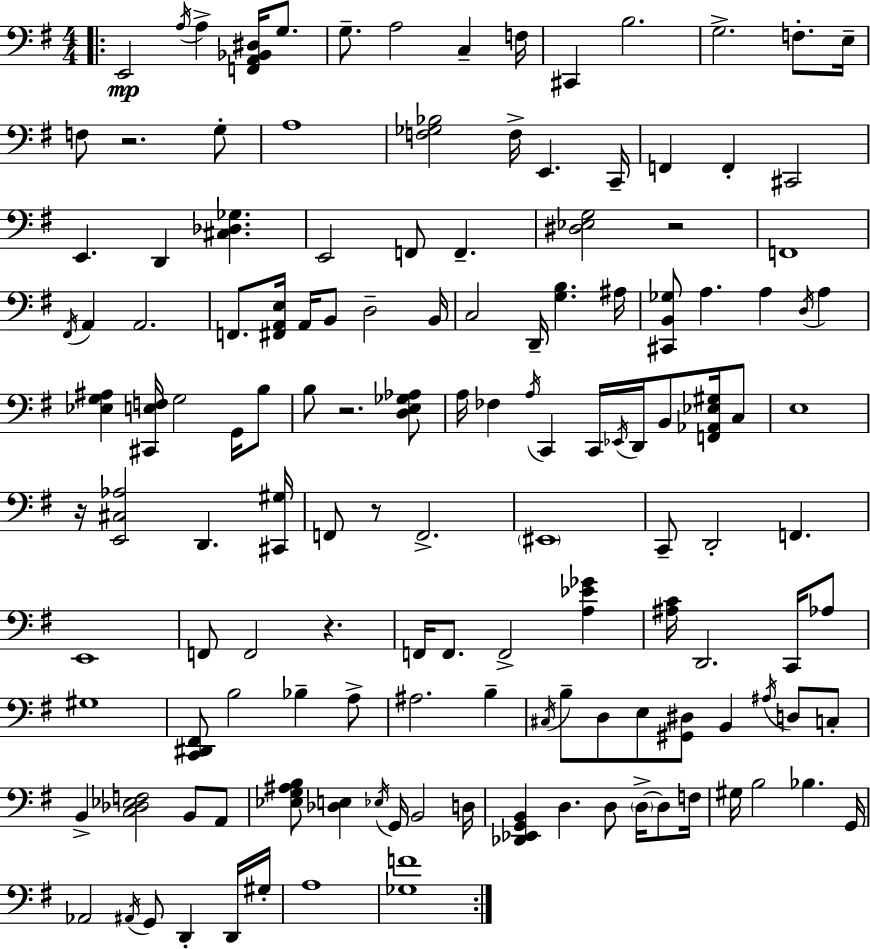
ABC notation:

X:1
T:
M:4/4
L:1/8
K:Em clef=bass
|: !mp!E,,4 {/A,/2} !accent!A,2 [=F,,A,,_B,,^D,]/2 G,3/2 | !tenuto!G,3/2 A,4 !tenuto!C,2 =F,/2 | ^C,,2 B,6 | !accent!G,6 .=F,3/2 !tenuto!E,/2 |
=F, z6 .G, | A,8 | [=F,_G,_B,]4 !accent!=F,/2 E,,3 !tenuto!C,,/2 | =F,,2 .=F,,2 ^C,,4 |
E,,3 D,,2 [^C,_D,_G,]3 | E,,4 =F,, !tenuto!=F,,3 | [^D,_E,G,]4 z4 | =F,,8 |
{/F,,/2} A,,2 A,,6 | =F,,3/2 [^F,,A,,E,]/2 A,,/2 B,, !tenuto!D,4 B,,/2 | C,4 !tenuto!D,,/2 [G,B,]3 ^A,/2 | [^C,,B,,_G,] A,3 A,2 {/D,/2} A,2 |
[_E,G,^A,]2 [^C,,=E,=F,]/2 G,4 G,,/2 B, | B, z6 [D,E,_G,_A,] | A,/2 _F,2 {/A,/2} C,,2 C,,/2 {/_E,,/2} D,,/2 B,, [=F,,_A,,_E,^G,]/2 C, | E,8 |
z/2 [E,,^C,_A,]4 D,,3 [^C,,^G,]/2 | =F,, z !accent!=F,,6 | ^E,,8 | !tenuto!C,, .D,,4 =F,,3 |
E,,8 | =F,, =F,,4 z3 | =F,,/2 =F,,3/2 !accent!=F,,4 [A,_E_G]2 | [^A,C]/2 D,,6 C,,/2 _A, |
^G,8 | [C,,^D,,F,,] B,4 !tenuto!_B,2 !accent!A, | ^A,6 !tenuto!B,2 | {/^C,/2} !tenuto!B, D, E, [^G,,^D,] B,,2 {/^A,/2} =D, .=C, |
!accent!B,,2 [C,_D,_E,=F,]4 B,, A,, | [_E,G,^A,B,] [_D,=E,]2 {/_E,/2} G,,/2 B,,4 =D,/2 | [_D,,_E,,G,,B,,]2 =D,3 =D, !accent!=D,/2- =D, =F,/2 | ^G,/2 B,4 _B,3 =G,,/2 |
_A,,4 {/^A,,/2} G,, .D,,2 D,,/2 .^G,/2 | A,8 | [_G,=F]8 :|